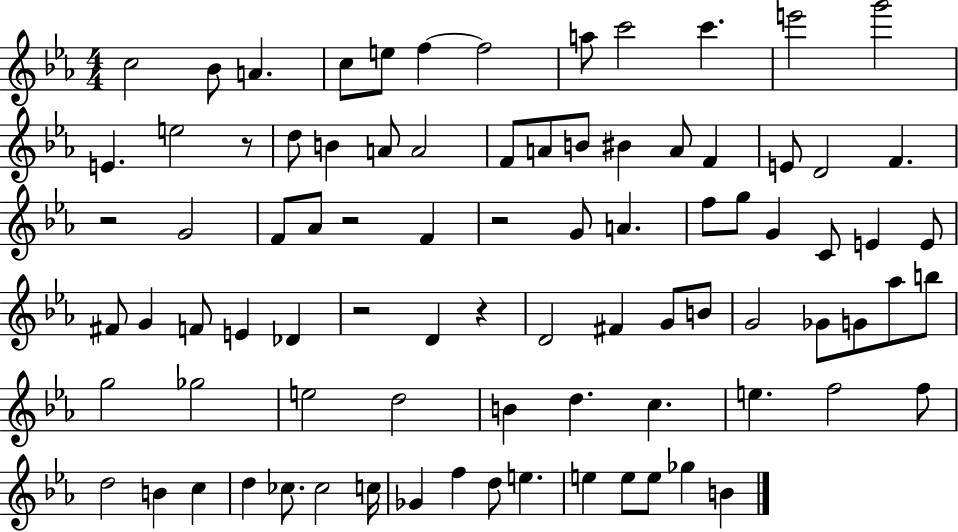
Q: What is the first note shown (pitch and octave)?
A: C5